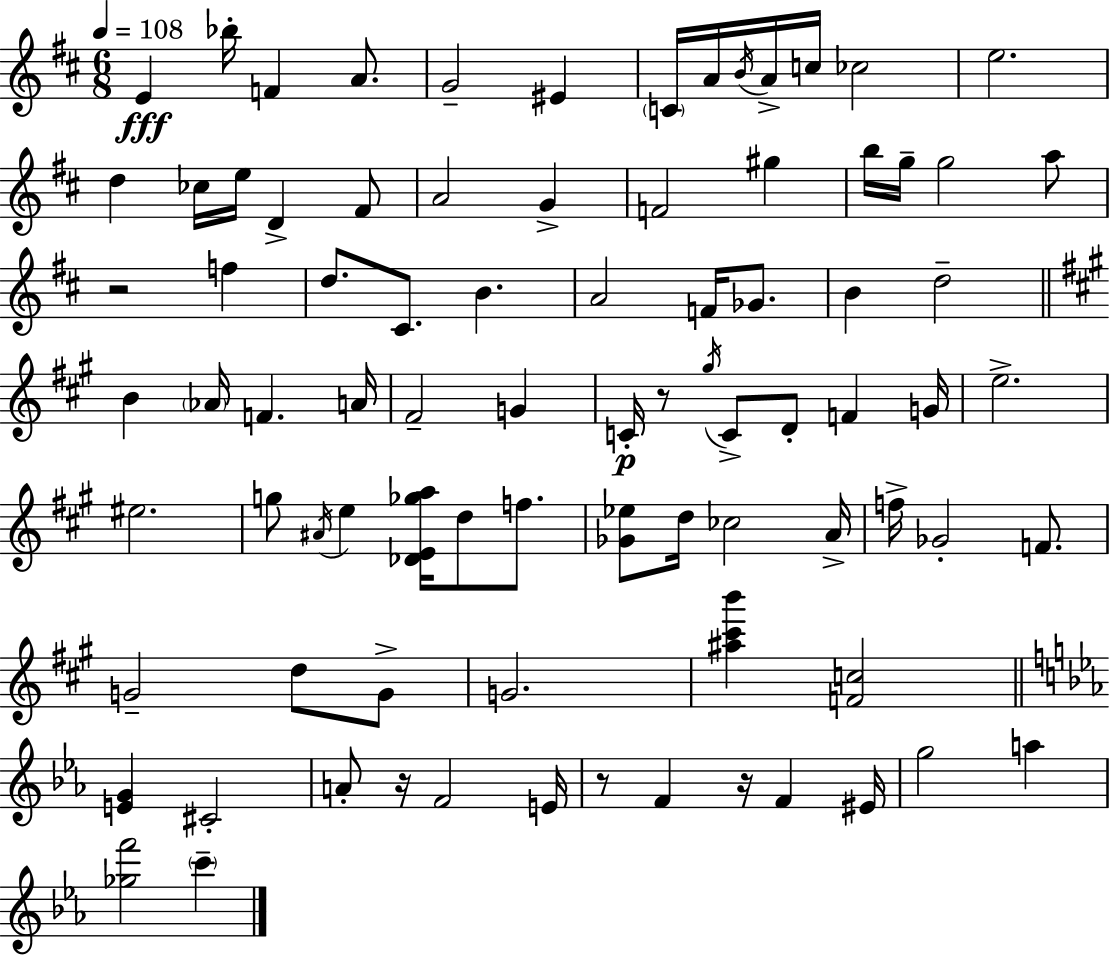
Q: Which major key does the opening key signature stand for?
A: D major